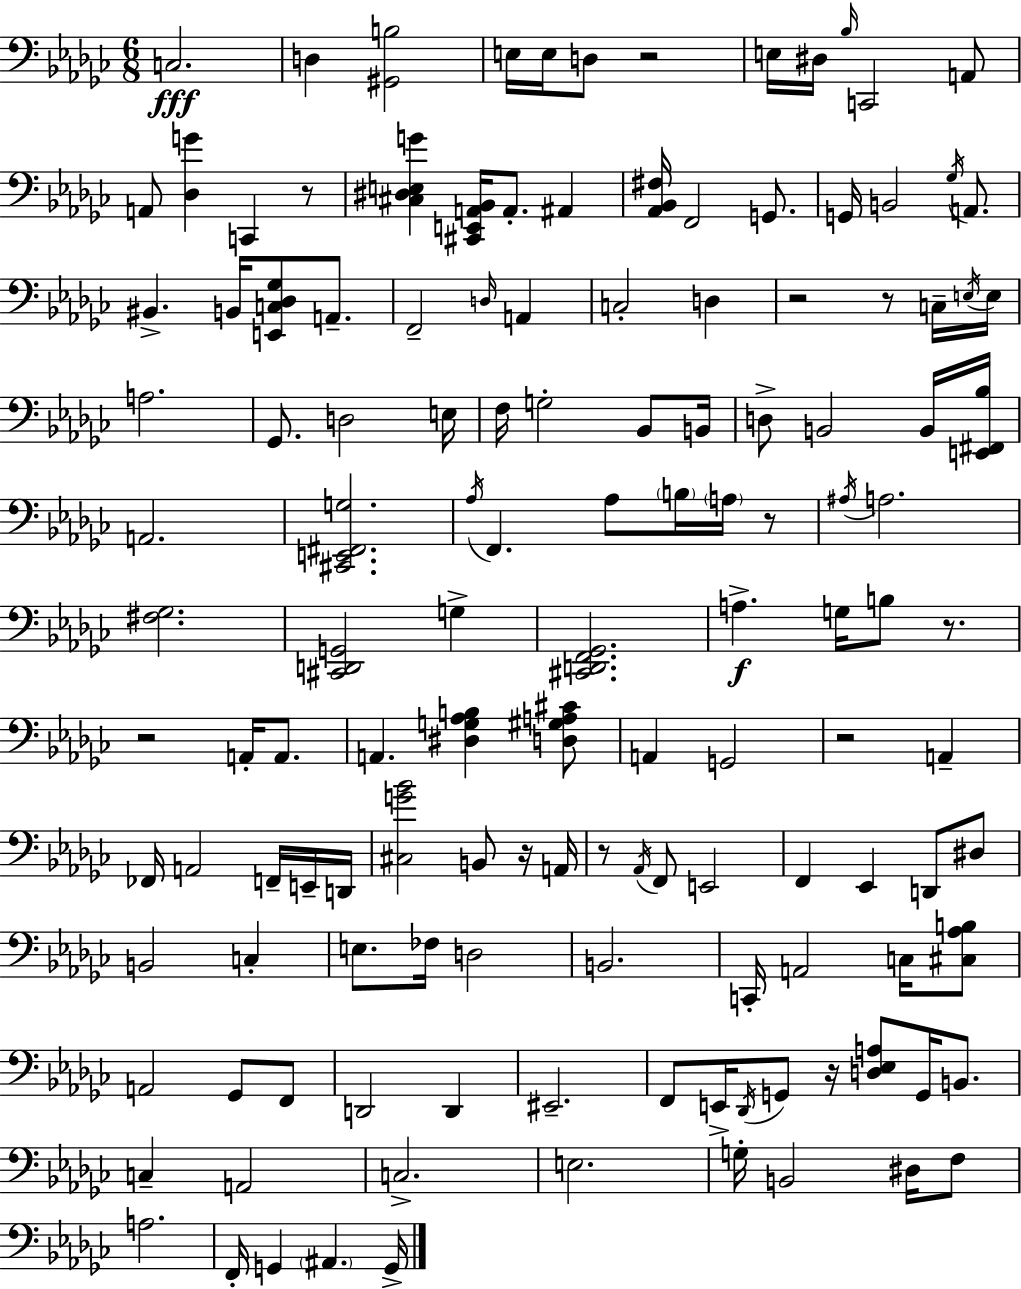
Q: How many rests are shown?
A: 11